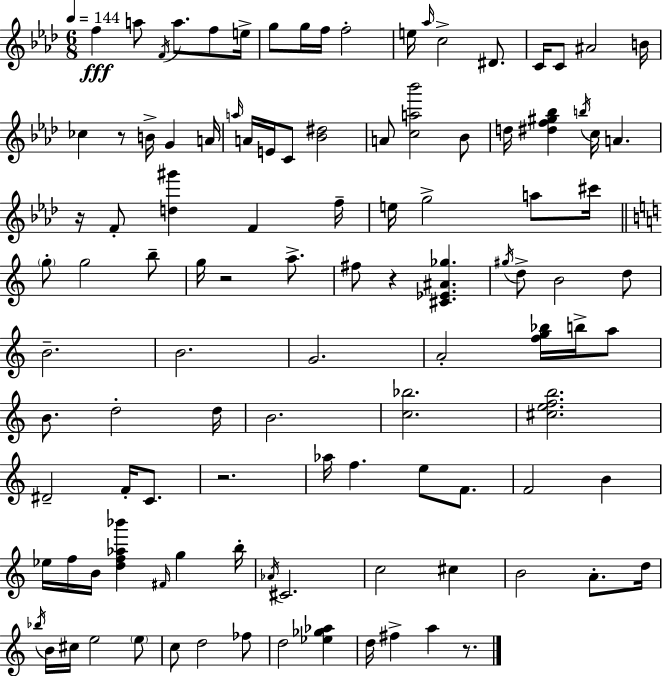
X:1
T:
M:6/8
L:1/8
Q:1/4=144
K:Fm
!fff!f2 =a {/F/2} =a3/2 f !accent!=e/2 | g g/2 f/2 .f4 | =e/2 {a/2} !accent!c4 ^D3/2 | C/2 C ^A4 =B/2 |
_c2 z !accent!=B/2 G2 =A/2 | {=a/2} =A/2 =E/2 C [B^d]4 | =A [c=ab']4 B | =d/2 [^df^gb]2 {/=b/2} c/2 =A3 |
z/2 .F [=d^g']2 F2 !tenuto!f/2 | =e/2 !accent!g4 =a ^c'/2 ||
K:C
.g g4 !tenuto!b | g/2 z4 !accent!a3/2 | ^f z2 [^C_E^A_g]3 | {/^g/2} !accent!d B4 d |
!tenuto!B6 | B6 | G6 | .A4 [fg_b]/2 !accent!=b/2 a |
B3/2 .d4 d/2 | B6 | [c_b]6 | [^cefb]6 |
!tenuto!^D4 .F/2 C3/2 | z6 | _a/2 f3 e F3/2 | F4 B2 |
_e/2 f/2 B/2 [df_a_b']2 {^F/2} g2 .=b/2 | {/_A/2} ^C6 | c4 ^c2 | B4 .A3/2 d/2 |
{/_b/2} =B/2 ^c/2 e4 e | c d4 _f | d4 [_e_g_a]2 | d/2 !accent!^f2 a2 z3/2 |]